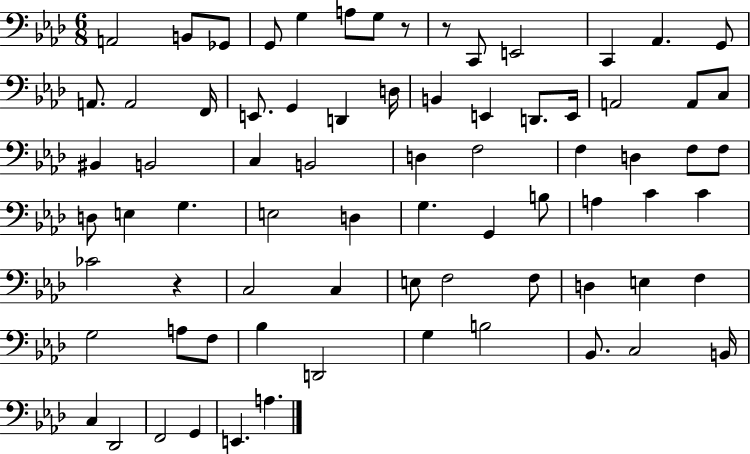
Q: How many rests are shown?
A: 3